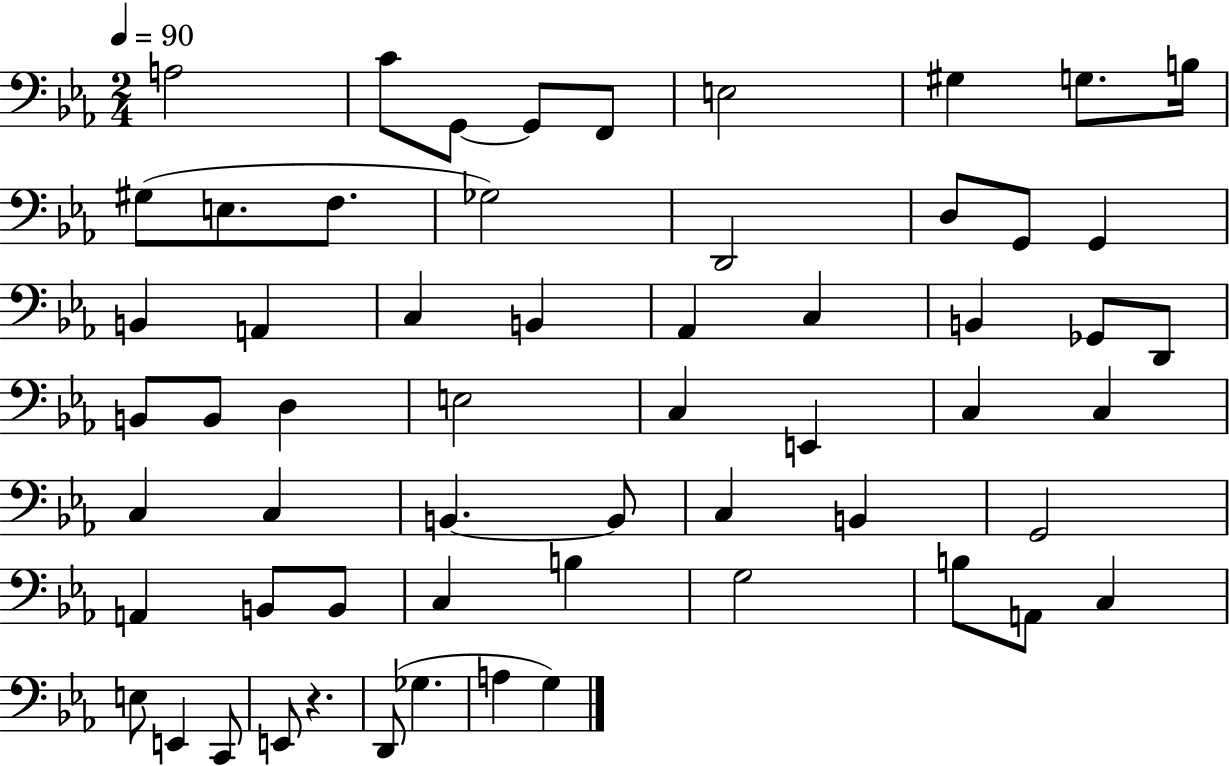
{
  \clef bass
  \numericTimeSignature
  \time 2/4
  \key ees \major
  \tempo 4 = 90
  a2 | c'8 g,8~ g,8 f,8 | e2 | gis4 g8. b16 | \break gis8( e8. f8. | ges2) | d,2 | d8 g,8 g,4 | \break b,4 a,4 | c4 b,4 | aes,4 c4 | b,4 ges,8 d,8 | \break b,8 b,8 d4 | e2 | c4 e,4 | c4 c4 | \break c4 c4 | b,4.~ b,8 | c4 b,4 | g,2 | \break a,4 b,8 b,8 | c4 b4 | g2 | b8 a,8 c4 | \break e8 e,4 c,8 | e,8 r4. | d,8( ges4. | a4 g4) | \break \bar "|."
}